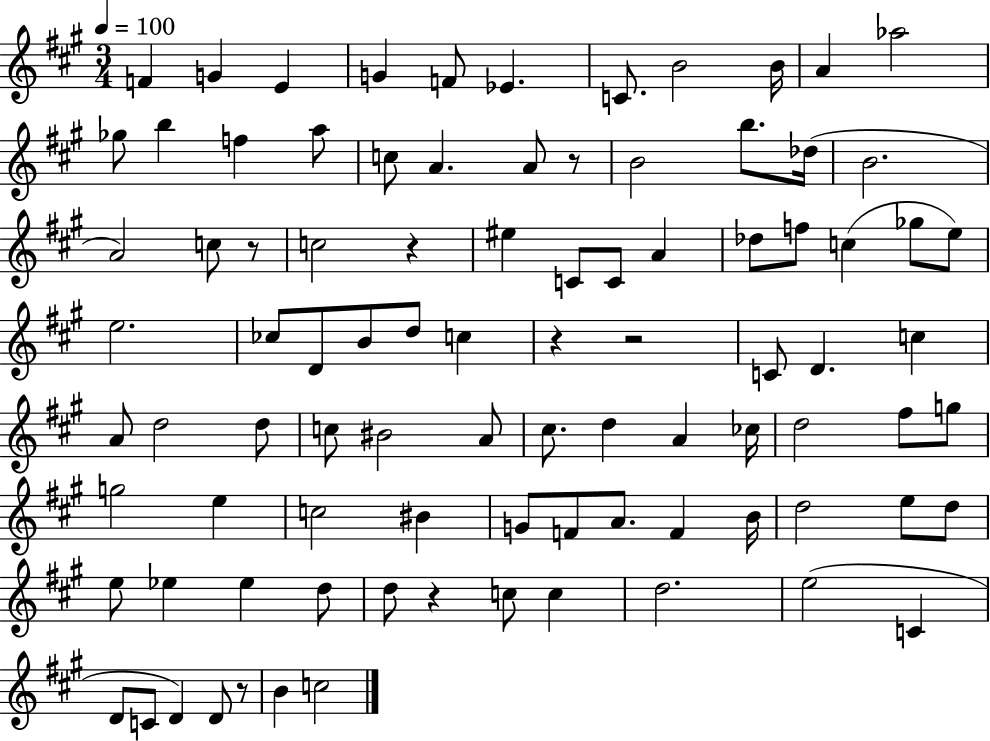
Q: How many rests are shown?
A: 7